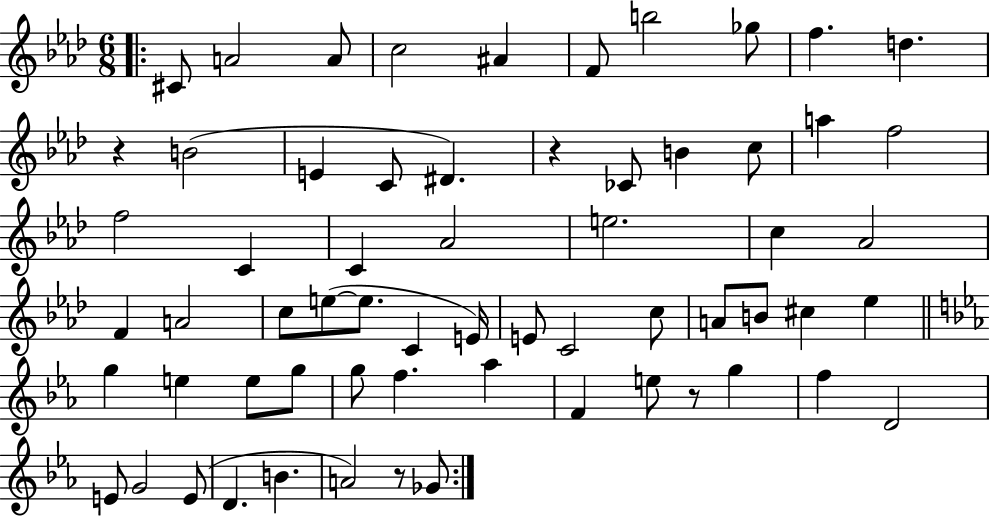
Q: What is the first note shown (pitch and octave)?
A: C#4